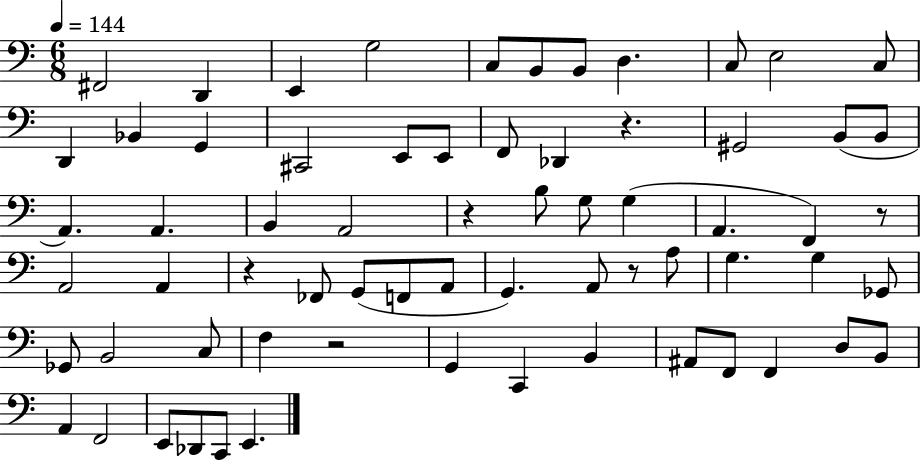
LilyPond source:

{
  \clef bass
  \numericTimeSignature
  \time 6/8
  \key c \major
  \tempo 4 = 144
  fis,2 d,4 | e,4 g2 | c8 b,8 b,8 d4. | c8 e2 c8 | \break d,4 bes,4 g,4 | cis,2 e,8 e,8 | f,8 des,4 r4. | gis,2 b,8( b,8 | \break a,4.) a,4. | b,4 a,2 | r4 b8 g8 g4( | a,4. f,4) r8 | \break a,2 a,4 | r4 fes,8 g,8( f,8 a,8 | g,4.) a,8 r8 a8 | g4. g4 ges,8 | \break ges,8 b,2 c8 | f4 r2 | g,4 c,4 b,4 | ais,8 f,8 f,4 d8 b,8 | \break a,4 f,2 | e,8 des,8 c,8 e,4. | \bar "|."
}